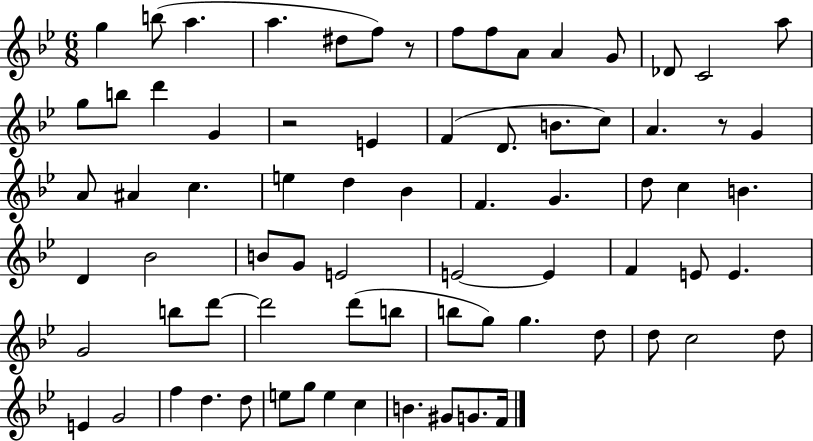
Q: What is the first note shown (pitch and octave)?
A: G5